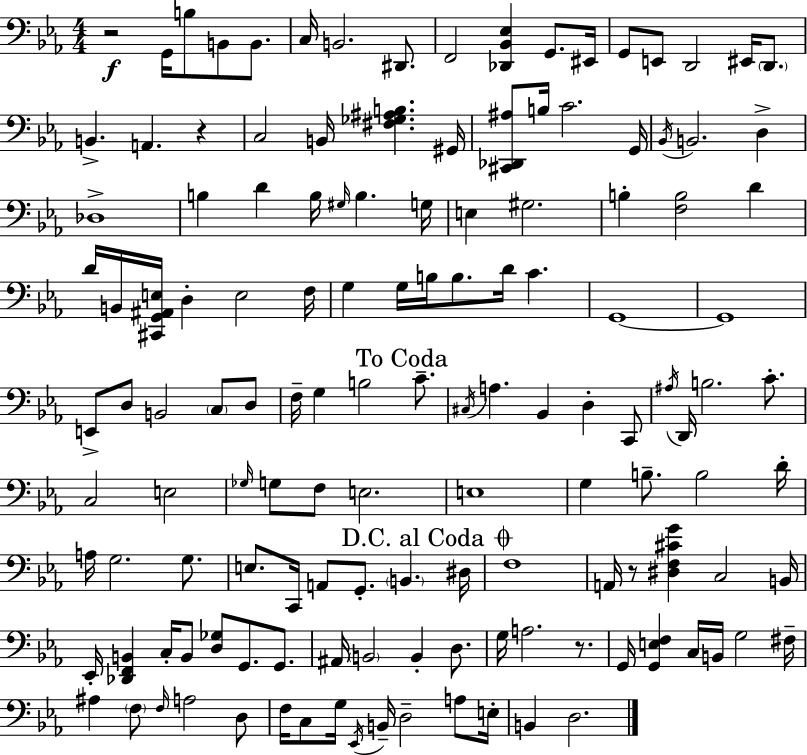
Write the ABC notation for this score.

X:1
T:
M:4/4
L:1/8
K:Eb clef=bass
!f!z4 G,,/2 =B, =B,, =B,,3/2 | C,/2 =B,,6 ^D,,3/2 | F,,4 [_D,,B,,E,]2 G,,3/2 ^E,,/2 | G,, =E,, D,,4 ^E,,/2 D,,3/2 |
!accent!=B,,3 =A,,3 z2 | C,4 =B,,/2 [^F,_G,^A,=B,]3 ^G,,/2 | [^C,,_D,,^A,] =B,/2 =C6 G,,/2 | {/B,,/2} =B,,6 !accent!D,2 |
!accent!_D,8 | =B,2 D2 =B,/2 {^G,/2} =B,3 =G,/2 | =E,2 ^G,6 | .=B,2 [F,=B,]4 D2 |
D/2 =B,,/2 [^C,,G,,^A,,=E,]/2 .D,2 =E,4 F,/2 | G,2 G,/2 =B,/2 =B,3/2 D/2 C3 | G,,8- | G,,8 |
!accent!=E,, D, =B,,4 C, D, | !tenuto!F,/2 G,2 =B,4 !tenuto!C3/2 "^To Coda"| {/^C,/2} =A,3 B,,2 .D,2 =C,, | {/^A,/2} D,,/2 =B,6 .C3/2 |
C,4 =E,4 | {_G,/2} =G, F, =E,6 | =E,8 | G,2 !tenuto!=B,3/2 =B,4 .D/2 |
=A,/2 G,6 G,3/2 | =E,3/2 C,,/2 =A,, .G,,3/2 =B,,3 ^D,/2 "^D.C. al Coda"| !coda!F,8 | =A,,/2 z [^D,F,^CG]2 =C,4 =B,,/2 |
.E,,/2 [_D,,F,,=B,,]2 .C,/2 =B,, [=D,_G,] =G,,3/2 =G,,3/2 | ^A,,/2 =B,,4 .=B,,2 D,3/2 | G,/2 =A,6 z3/2 | G,,/2 [G,,=E,F,]2 C,/2 =B,,/2 G,4 !tenuto!^F,/2 |
^A,2 F, {F,/2} =A,4 D, | F,/2 C, G,/2 {/E,,/2} !tenuto!=B,,/2 !tenuto!D,4 =A, .=E,/2 | =B,,2 D,6 |]